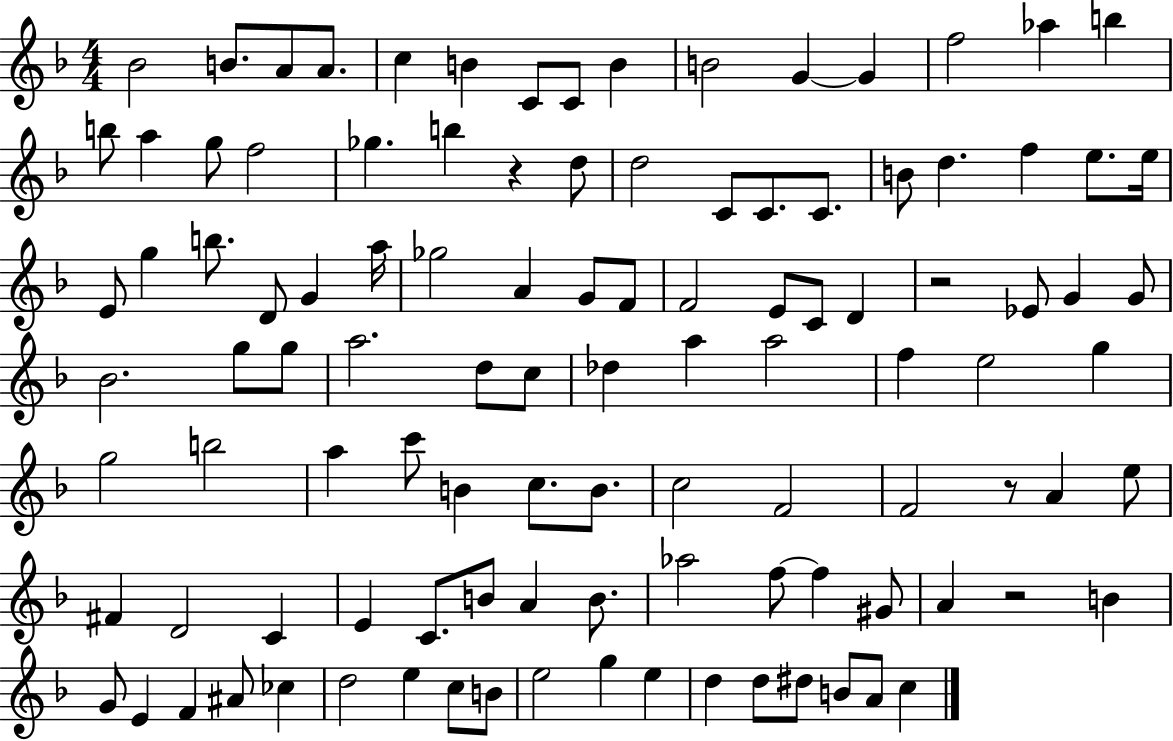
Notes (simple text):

Bb4/h B4/e. A4/e A4/e. C5/q B4/q C4/e C4/e B4/q B4/h G4/q G4/q F5/h Ab5/q B5/q B5/e A5/q G5/e F5/h Gb5/q. B5/q R/q D5/e D5/h C4/e C4/e. C4/e. B4/e D5/q. F5/q E5/e. E5/s E4/e G5/q B5/e. D4/e G4/q A5/s Gb5/h A4/q G4/e F4/e F4/h E4/e C4/e D4/q R/h Eb4/e G4/q G4/e Bb4/h. G5/e G5/e A5/h. D5/e C5/e Db5/q A5/q A5/h F5/q E5/h G5/q G5/h B5/h A5/q C6/e B4/q C5/e. B4/e. C5/h F4/h F4/h R/e A4/q E5/e F#4/q D4/h C4/q E4/q C4/e. B4/e A4/q B4/e. Ab5/h F5/e F5/q G#4/e A4/q R/h B4/q G4/e E4/q F4/q A#4/e Cb5/q D5/h E5/q C5/e B4/e E5/h G5/q E5/q D5/q D5/e D#5/e B4/e A4/e C5/q